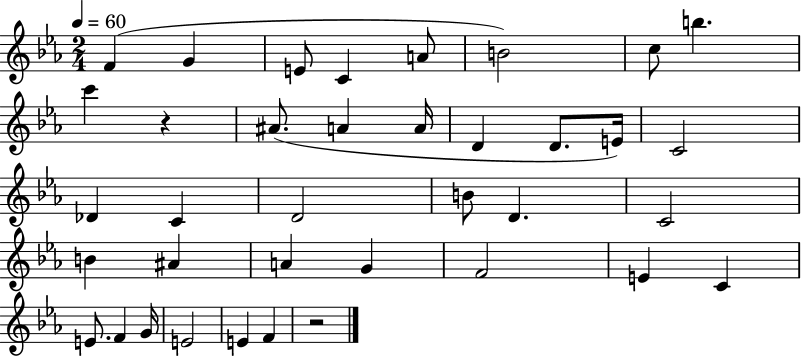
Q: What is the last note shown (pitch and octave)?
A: F4